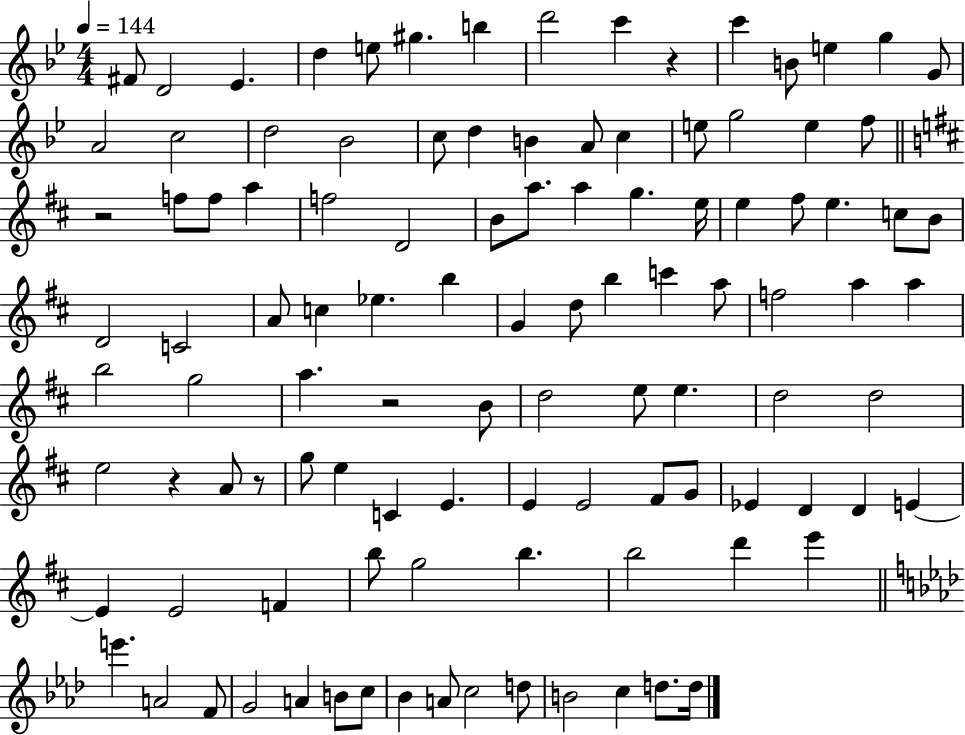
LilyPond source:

{
  \clef treble
  \numericTimeSignature
  \time 4/4
  \key bes \major
  \tempo 4 = 144
  fis'8 d'2 ees'4. | d''4 e''8 gis''4. b''4 | d'''2 c'''4 r4 | c'''4 b'8 e''4 g''4 g'8 | \break a'2 c''2 | d''2 bes'2 | c''8 d''4 b'4 a'8 c''4 | e''8 g''2 e''4 f''8 | \break \bar "||" \break \key d \major r2 f''8 f''8 a''4 | f''2 d'2 | b'8 a''8. a''4 g''4. e''16 | e''4 fis''8 e''4. c''8 b'8 | \break d'2 c'2 | a'8 c''4 ees''4. b''4 | g'4 d''8 b''4 c'''4 a''8 | f''2 a''4 a''4 | \break b''2 g''2 | a''4. r2 b'8 | d''2 e''8 e''4. | d''2 d''2 | \break e''2 r4 a'8 r8 | g''8 e''4 c'4 e'4. | e'4 e'2 fis'8 g'8 | ees'4 d'4 d'4 e'4~ | \break e'4 e'2 f'4 | b''8 g''2 b''4. | b''2 d'''4 e'''4 | \bar "||" \break \key aes \major e'''4. a'2 f'8 | g'2 a'4 b'8 c''8 | bes'4 a'8 c''2 d''8 | b'2 c''4 d''8. d''16 | \break \bar "|."
}